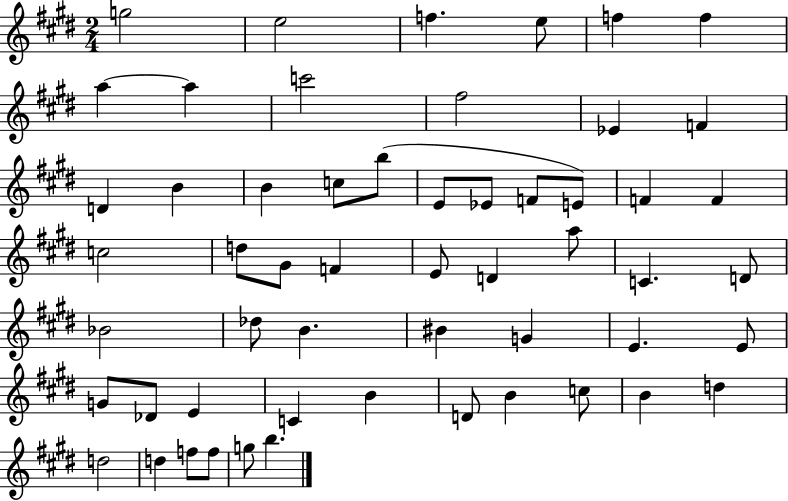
{
  \clef treble
  \numericTimeSignature
  \time 2/4
  \key e \major
  g''2 | e''2 | f''4. e''8 | f''4 f''4 | \break a''4~ a''4 | c'''2 | fis''2 | ees'4 f'4 | \break d'4 b'4 | b'4 c''8 b''8( | e'8 ees'8 f'8 e'8) | f'4 f'4 | \break c''2 | d''8 gis'8 f'4 | e'8 d'4 a''8 | c'4. d'8 | \break bes'2 | des''8 b'4. | bis'4 g'4 | e'4. e'8 | \break g'8 des'8 e'4 | c'4 b'4 | d'8 b'4 c''8 | b'4 d''4 | \break d''2 | d''4 f''8 f''8 | g''8 b''4. | \bar "|."
}